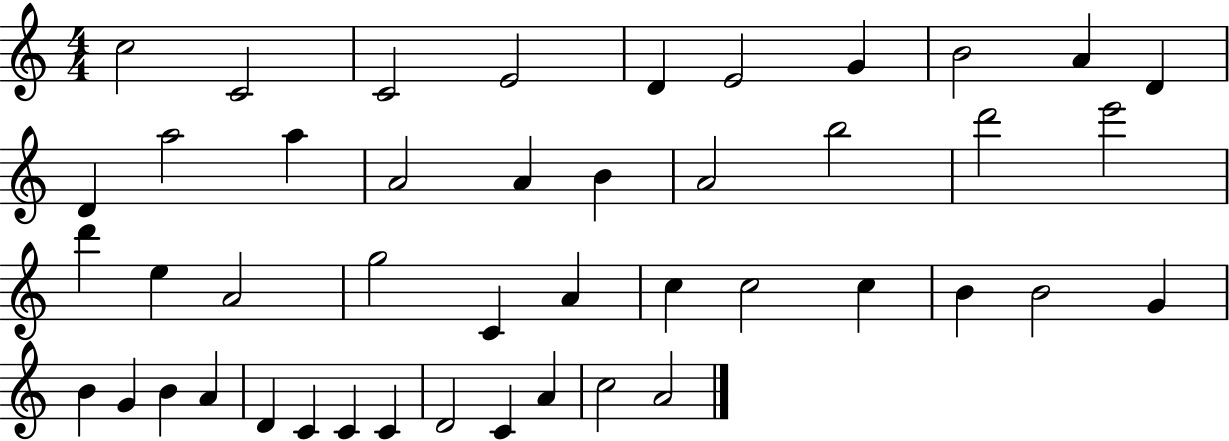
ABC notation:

X:1
T:
M:4/4
L:1/8
K:C
c4 C4 | C4 E4 | D2 E4 G2 | B4 A2 D2 |
D2 a4 a2 | A4 A2 B2 | A4 b4 | d'4 e'4 |
d'2 e2 A4 | g4 C2 A2 | c2 c4 c2 | B2 B4 G2 |
B2 G2 B2 A2 | D2 C2 C2 C2 | D4 C2 A2 | c4 A4 |]